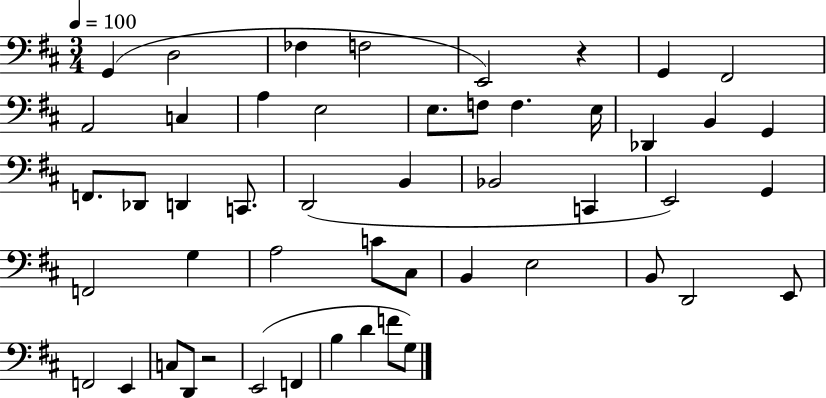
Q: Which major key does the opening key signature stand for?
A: D major